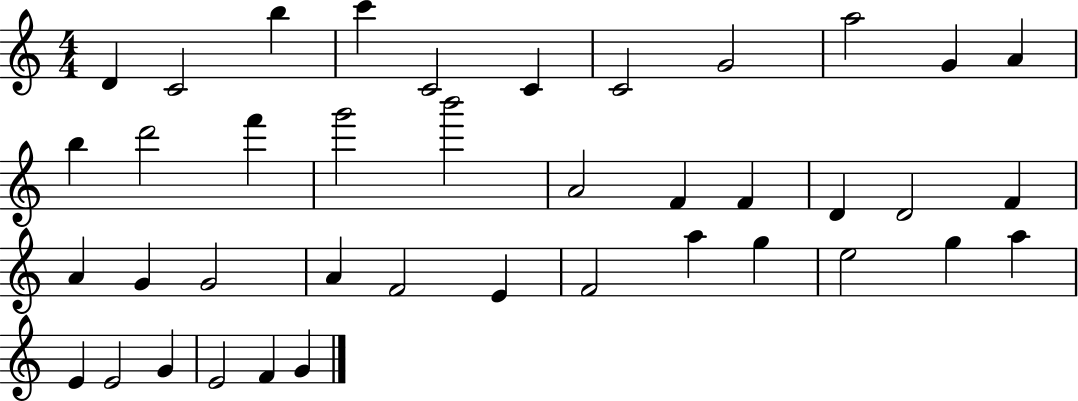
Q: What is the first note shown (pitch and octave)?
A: D4